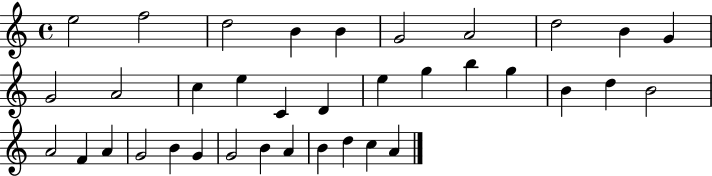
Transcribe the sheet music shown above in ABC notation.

X:1
T:
M:C
L:1/8
K:C
e4 f4 | d4 B2 B2 | G4 A4 | d4 B2 G2 |
G4 A4 | c2 e2 C2 D2 | e2 g2 b2 g2 | B2 d2 B4 |
A4 F2 A2 | G4 B2 G2 | G4 B2 A2 | B2 d2 c2 A2 |]